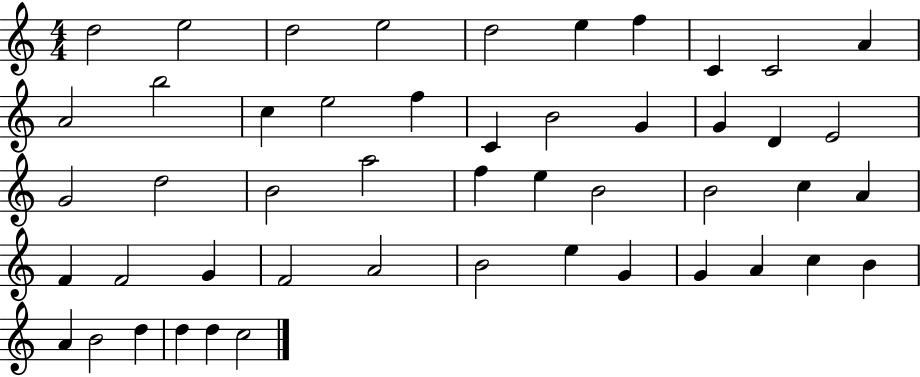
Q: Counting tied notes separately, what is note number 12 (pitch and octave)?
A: B5